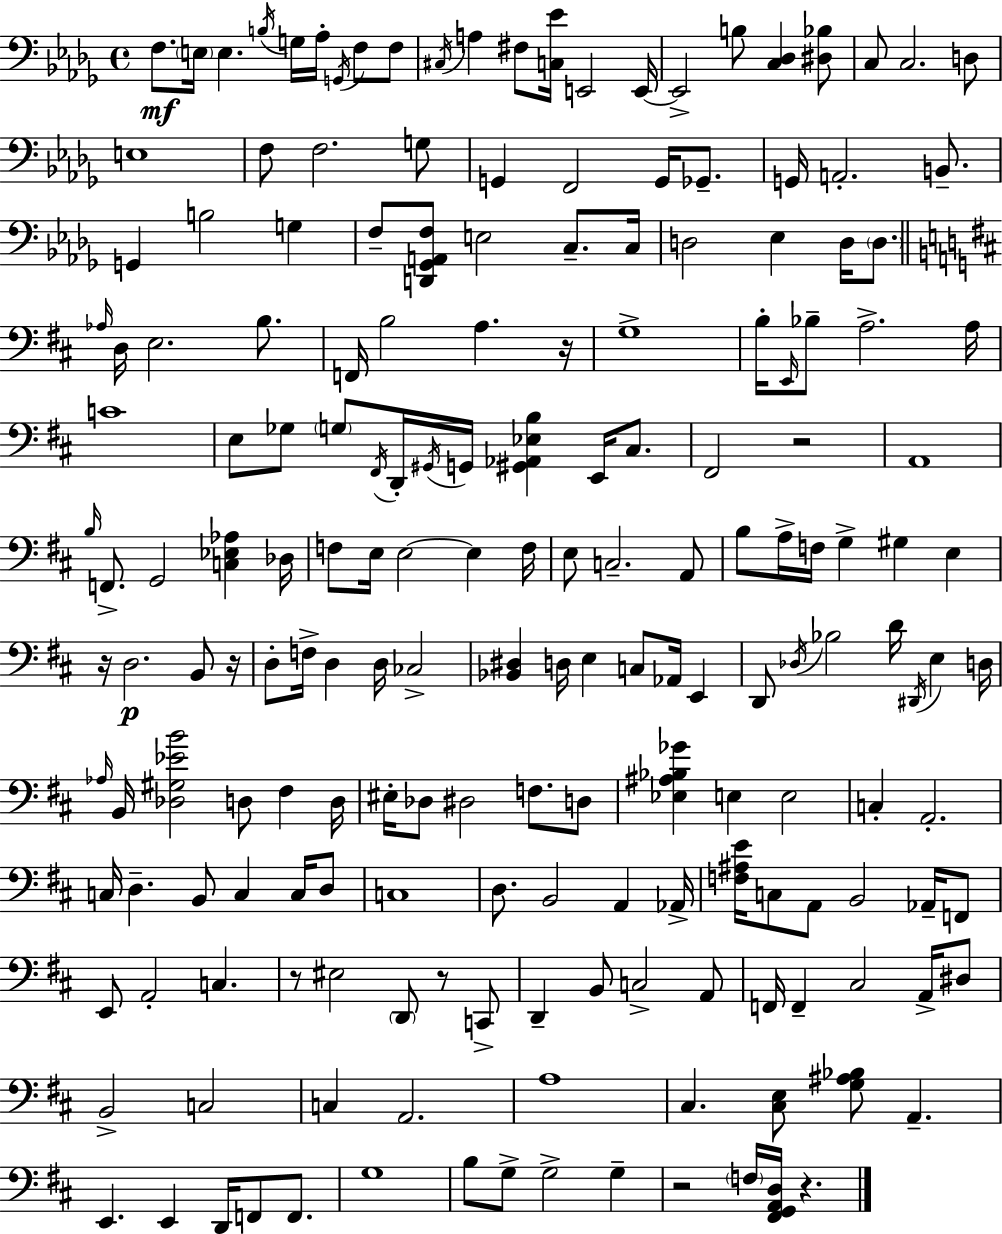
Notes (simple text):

F3/e. E3/s E3/q. {B3/s} G3/s Ab3/s {G2/s} F3/e F3/e {C#3/s} A3/q F#3/e [C3,Eb4]/s E2/h E2/s E2/h B3/e [C3,Db3]/q [D#3,Bb3]/e C3/e C3/h. D3/e E3/w F3/e F3/h. G3/e G2/q F2/h G2/s Gb2/e. G2/s A2/h. B2/e. G2/q B3/h G3/q F3/e [D2,Gb2,A2,F3]/e E3/h C3/e. C3/s D3/h Eb3/q D3/s D3/e. {Ab3/s} D3/s E3/h. B3/e. F2/s B3/h A3/q. R/s G3/w B3/s {E2/s} Bb3/e A3/h. A3/s C4/w E3/e Gb3/e G3/e {F#2/s} D2/s {G#2/s} G2/s [G#2,Ab2,Eb3,B3]/q E2/s C#3/e. F#2/h R/h A2/w {B3/s} F2/e. G2/h [C3,Eb3,Ab3]/q Db3/s F3/e E3/s E3/h E3/q F3/s E3/e C3/h. A2/e B3/e A3/s F3/s G3/q G#3/q E3/q R/s D3/h. B2/e R/s D3/e F3/s D3/q D3/s Cb3/h [Bb2,D#3]/q D3/s E3/q C3/e Ab2/s E2/q D2/e {Db3/s} Bb3/h D4/s {D#2/s} E3/q D3/s {Ab3/s} B2/s [Db3,G#3,Eb4,B4]/h D3/e F#3/q D3/s E#3/s Db3/e D#3/h F3/e. D3/e [Eb3,A#3,Bb3,Gb4]/q E3/q E3/h C3/q A2/h. C3/s D3/q. B2/e C3/q C3/s D3/e C3/w D3/e. B2/h A2/q Ab2/s [F3,A#3,E4]/s C3/e A2/e B2/h Ab2/s F2/e E2/e A2/h C3/q. R/e E#3/h D2/e R/e C2/e D2/q B2/e C3/h A2/e F2/s F2/q C#3/h A2/s D#3/e B2/h C3/h C3/q A2/h. A3/w C#3/q. [C#3,E3]/e [G3,A#3,Bb3]/e A2/q. E2/q. E2/q D2/s F2/e F2/e. G3/w B3/e G3/e G3/h G3/q R/h F3/s [F#2,G2,A2,D3]/s R/q.